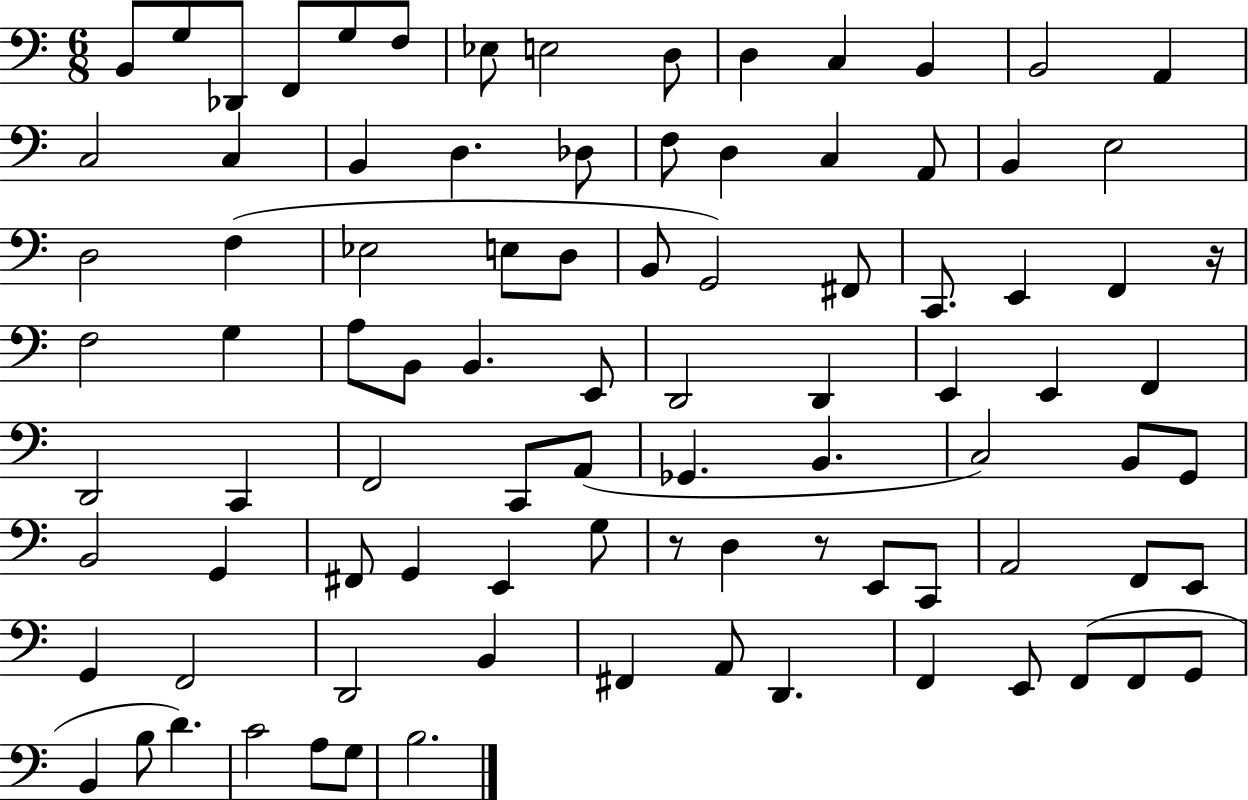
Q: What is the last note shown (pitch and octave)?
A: B3